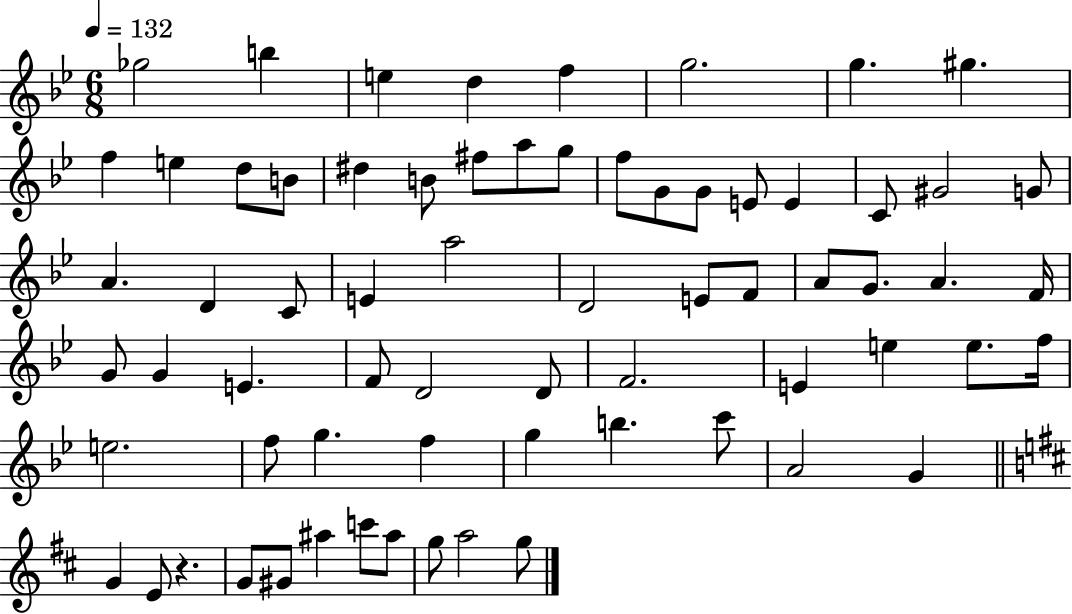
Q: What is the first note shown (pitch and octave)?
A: Gb5